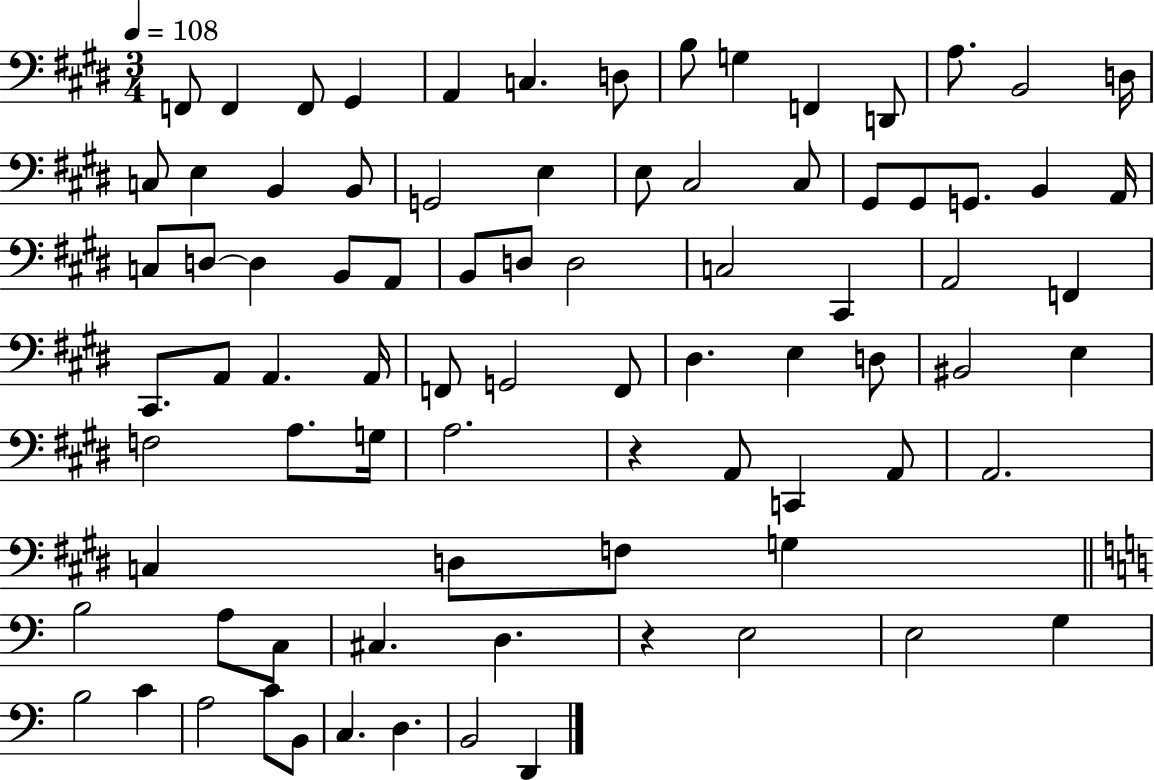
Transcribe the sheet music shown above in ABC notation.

X:1
T:
M:3/4
L:1/8
Q:1/4=108
K:E clef=bass
=F,, =F,,2 =F,, G,,2 | A,,2 =C,3 =D, | B, =G,2 =F,,2 =D,, | A,3/2 B,,4 =D,/2 |
=C, E,2 B,,2 B,, | =G,,4 E,2 | E, C,4 C, | G,, G,, =G,,3/2 B,,2 A,,/2 |
=C, =D,- =D,2 B,, A,, | B,, =D, =D,4 | =C,4 ^C,,2 | A,,4 =F,,2 |
C,,3/2 A,, A,,3 A,,/2 | =F,, =G,,4 =F,, | D,3 E,2 =D, | ^B,,4 E,2 |
=F,4 A,3/2 =G,/2 | A,6 | z2 A,, =C,,2 A,, | A,,6 |
=C,2 =D, =F, =G,2 ||
K:Am clef=bass
B,4 A, C, | ^C,3 D,3 | z2 E,4 | E,4 G,2 |
B,4 C2 | A,4 C B,, | C,3 D,3 | B,,4 D,,2 |]